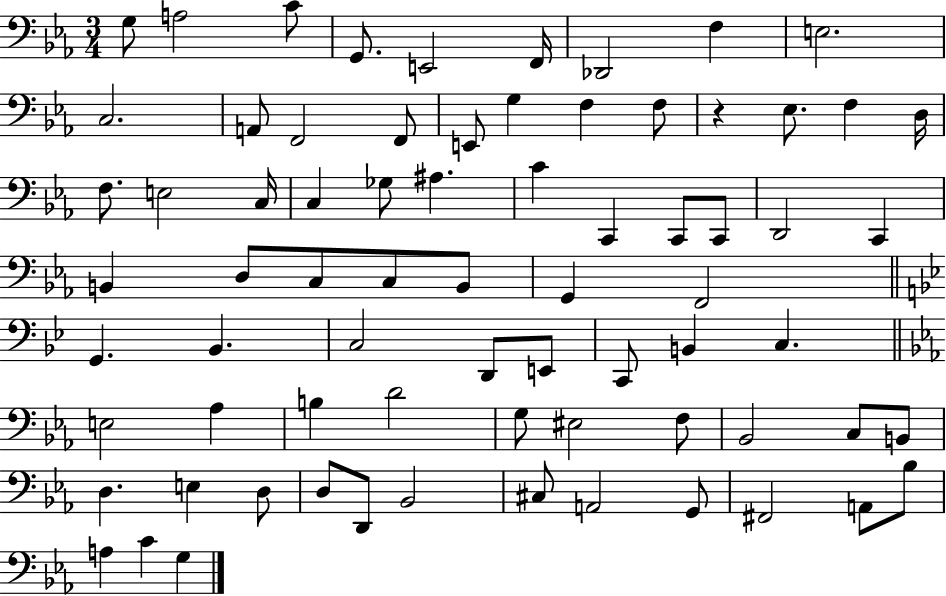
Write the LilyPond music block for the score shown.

{
  \clef bass
  \numericTimeSignature
  \time 3/4
  \key ees \major
  g8 a2 c'8 | g,8. e,2 f,16 | des,2 f4 | e2. | \break c2. | a,8 f,2 f,8 | e,8 g4 f4 f8 | r4 ees8. f4 d16 | \break f8. e2 c16 | c4 ges8 ais4. | c'4 c,4 c,8 c,8 | d,2 c,4 | \break b,4 d8 c8 c8 b,8 | g,4 f,2 | \bar "||" \break \key bes \major g,4. bes,4. | c2 d,8 e,8 | c,8 b,4 c4. | \bar "||" \break \key ees \major e2 aes4 | b4 d'2 | g8 eis2 f8 | bes,2 c8 b,8 | \break d4. e4 d8 | d8 d,8 bes,2 | cis8 a,2 g,8 | fis,2 a,8 bes8 | \break a4 c'4 g4 | \bar "|."
}